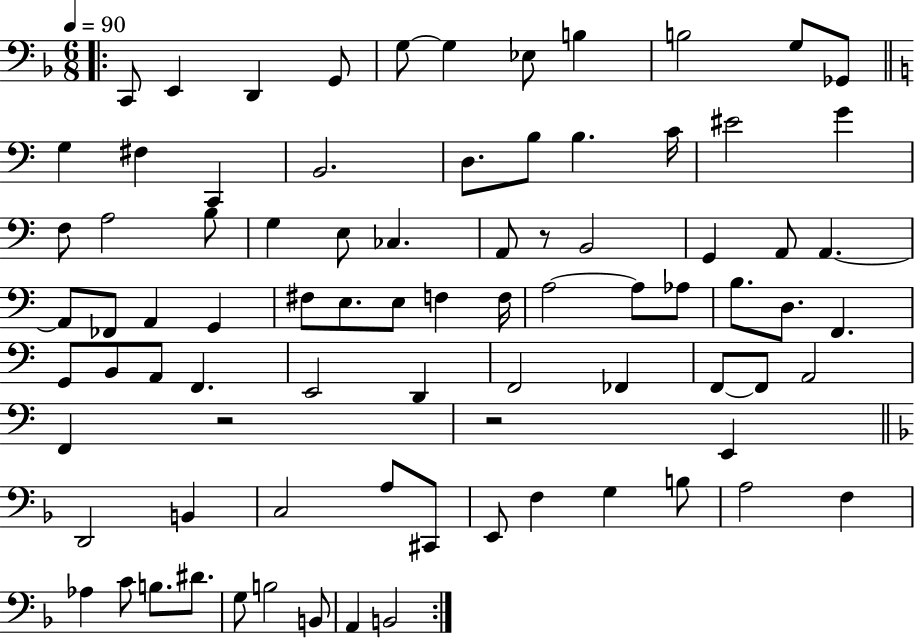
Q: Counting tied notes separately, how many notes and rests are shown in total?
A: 83